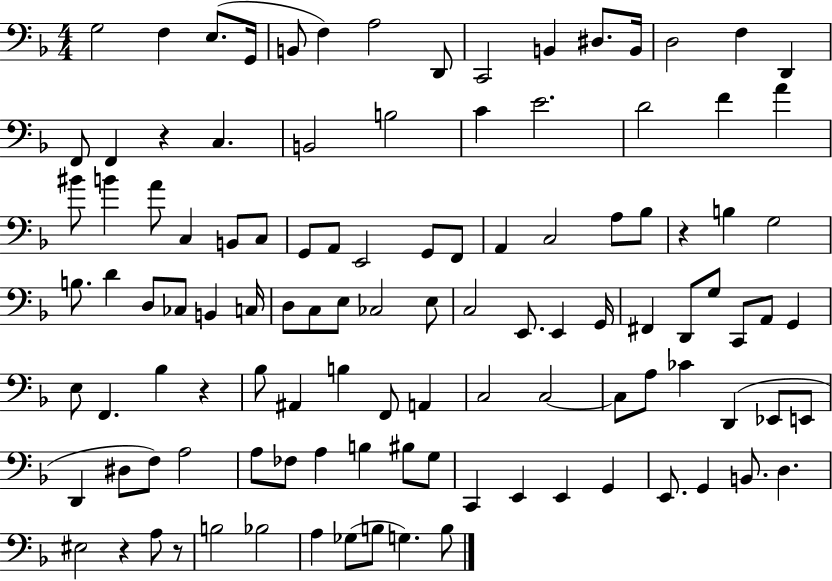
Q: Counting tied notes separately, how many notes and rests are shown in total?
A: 111